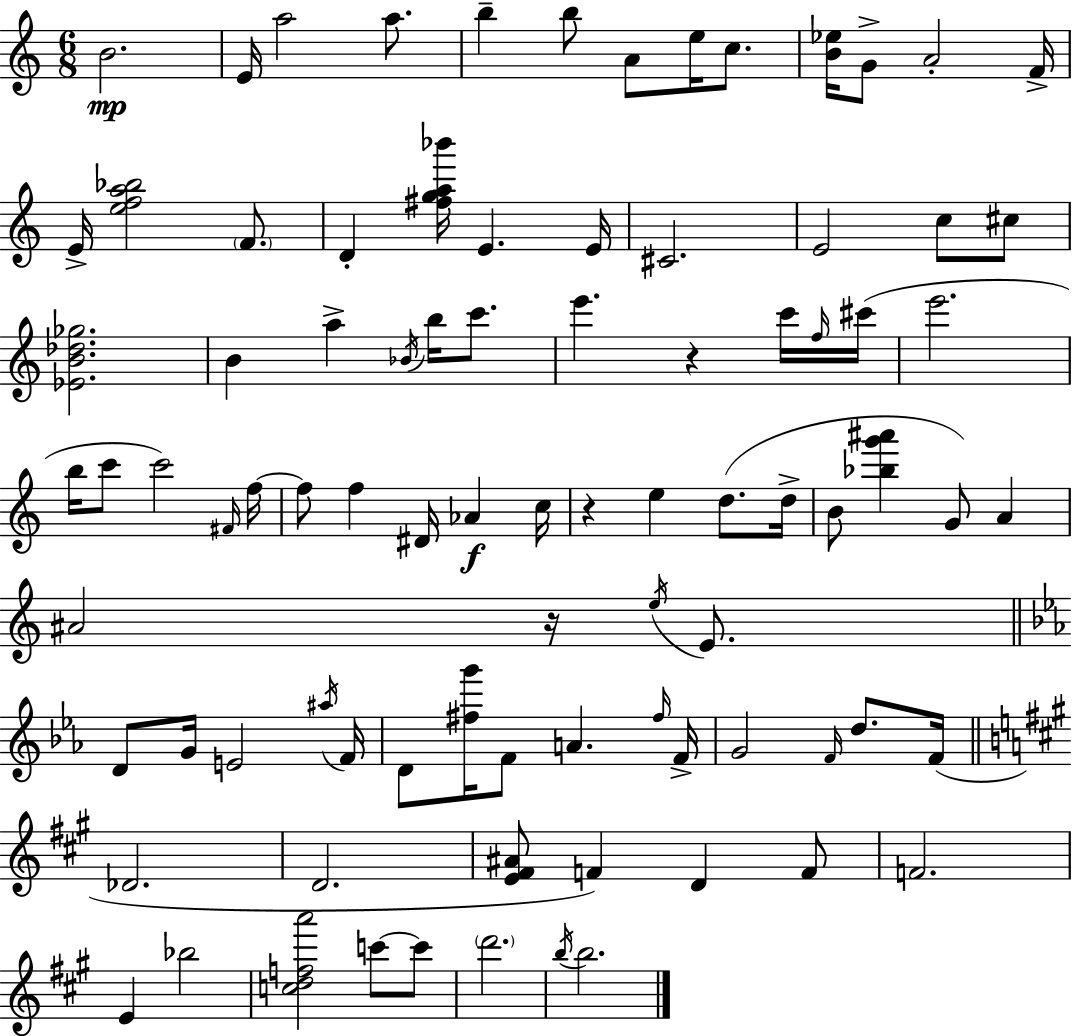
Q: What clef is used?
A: treble